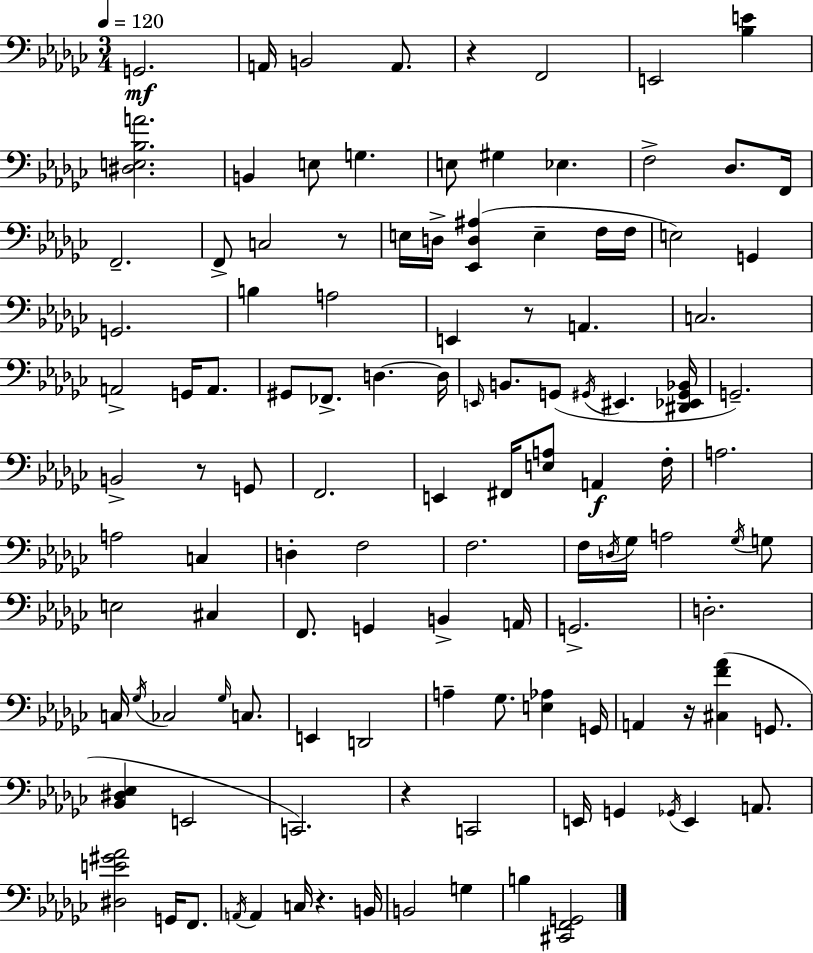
{
  \clef bass
  \numericTimeSignature
  \time 3/4
  \key ees \minor
  \tempo 4 = 120
  g,2.\mf | a,16 b,2 a,8. | r4 f,2 | e,2 <bes e'>4 | \break <dis e bes a'>2. | b,4 e8 g4. | e8 gis4 ees4. | f2-> des8. f,16 | \break f,2.-- | f,8-> c2 r8 | e16 d16-> <ees, d ais>4( e4-- f16 f16 | e2) g,4 | \break g,2. | b4 a2 | e,4 r8 a,4. | c2. | \break a,2-> g,16 a,8. | gis,8 fes,8.-> d4.~ d16 | \grace { e,16 } b,8. g,8( \acciaccatura { gis,16 } eis,4. <dis, ees, gis, bes,>16 | g,2.--) | \break b,2-> r8 g,8 | f,2. | e,4 fis,16 <e a>8 a,4\f f16-. | a2. | \break a2 c4 | d4-. f2 | f2. | f16 \acciaccatura { d16 } ges16 a2 \acciaccatura { ges16 } g8 | \break e2 cis4 | f,8. g,4 b,4-> a,16 | g,2.-> | d2.-. | \break c16 \acciaccatura { ges16 } ces2 \grace { ges16 } c8. | e,4 d,2 | a4-- ges8. <e aes>4 g,16 | a,4 r16 <cis f' aes'>4( g,8. | \break <bes, dis ees>4 e,2 | c,2.) | r4 c,2 | e,16 g,4 \acciaccatura { ges,16 } e,4 a,8. | \break <dis e' gis' aes'>2 g,16 f,8. | \acciaccatura { a,16 } a,4 c16 r4. b,16 | b,2 g4 | b4 <cis, f, g,>2 | \break \bar "|."
}